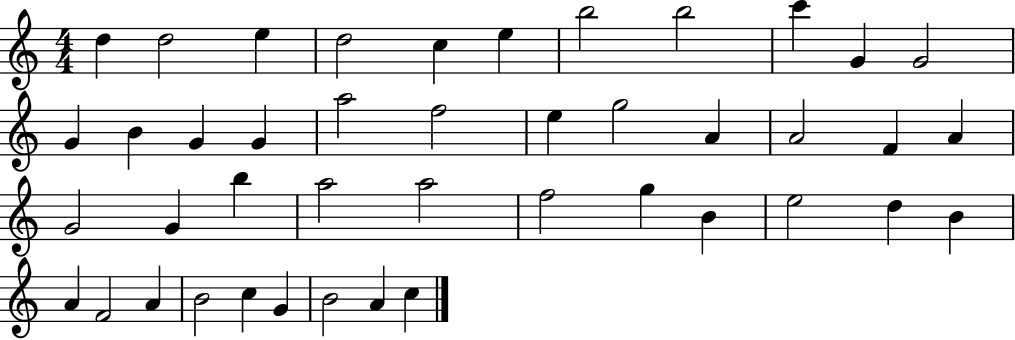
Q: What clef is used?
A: treble